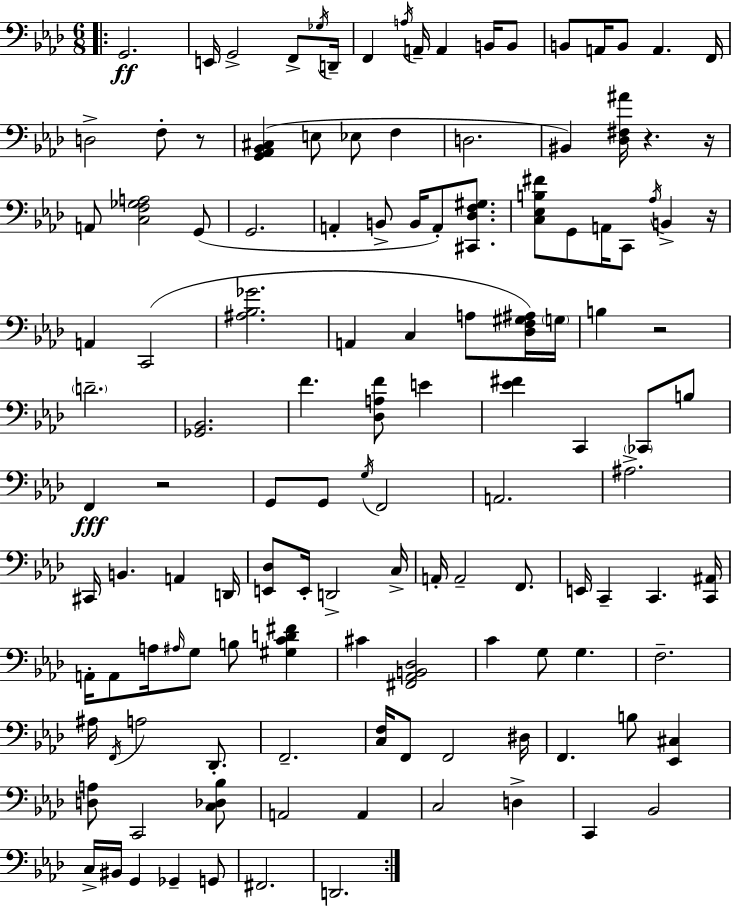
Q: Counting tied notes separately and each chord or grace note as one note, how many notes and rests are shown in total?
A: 128